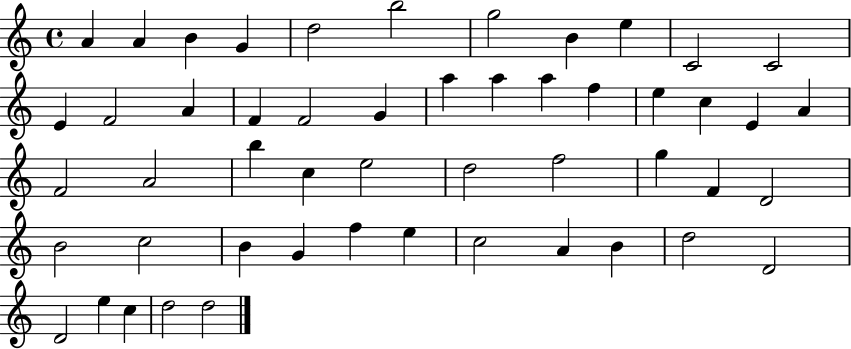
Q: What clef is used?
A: treble